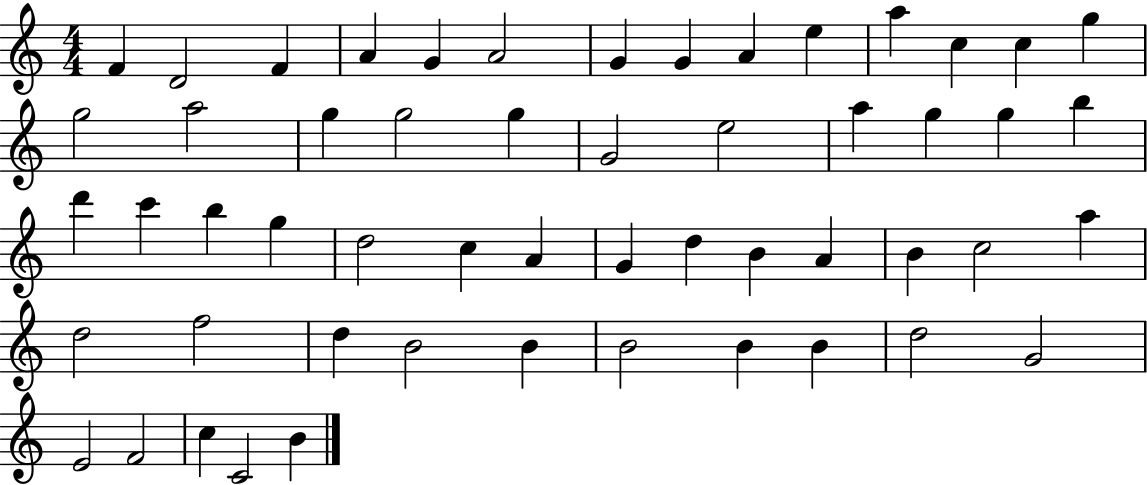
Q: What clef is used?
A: treble